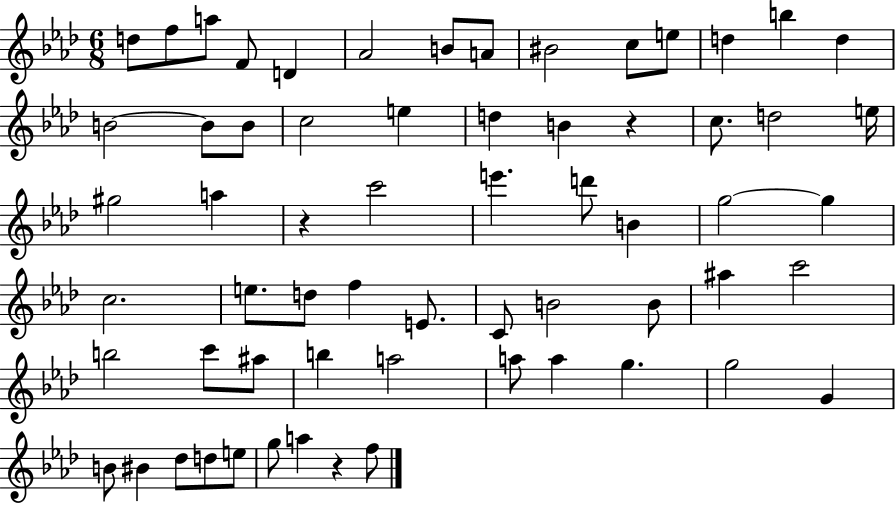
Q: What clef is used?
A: treble